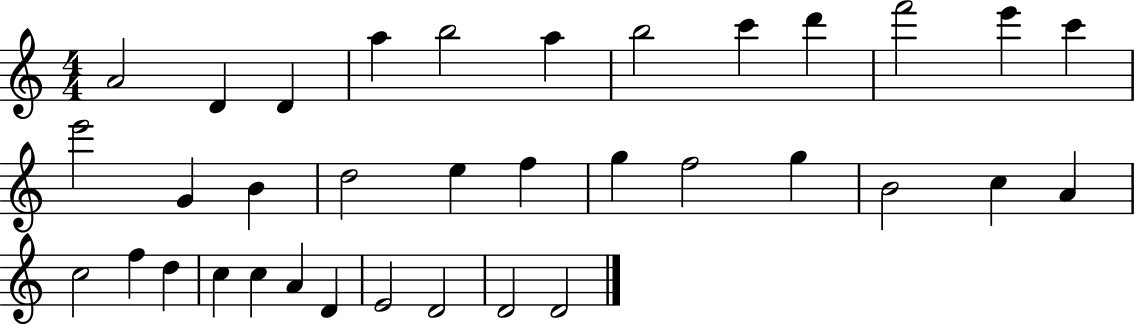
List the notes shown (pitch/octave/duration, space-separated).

A4/h D4/q D4/q A5/q B5/h A5/q B5/h C6/q D6/q F6/h E6/q C6/q E6/h G4/q B4/q D5/h E5/q F5/q G5/q F5/h G5/q B4/h C5/q A4/q C5/h F5/q D5/q C5/q C5/q A4/q D4/q E4/h D4/h D4/h D4/h